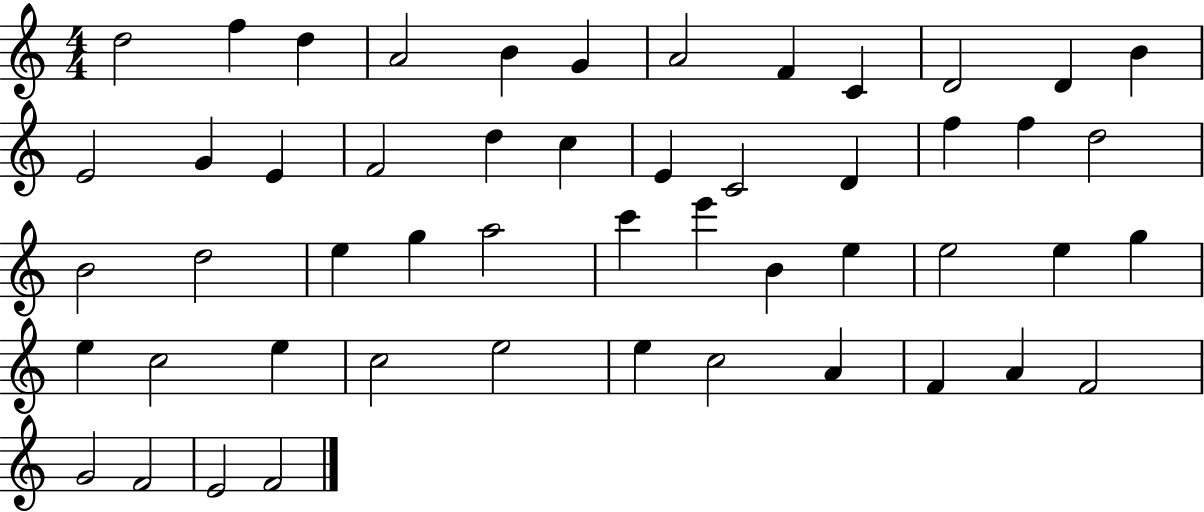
D5/h F5/q D5/q A4/h B4/q G4/q A4/h F4/q C4/q D4/h D4/q B4/q E4/h G4/q E4/q F4/h D5/q C5/q E4/q C4/h D4/q F5/q F5/q D5/h B4/h D5/h E5/q G5/q A5/h C6/q E6/q B4/q E5/q E5/h E5/q G5/q E5/q C5/h E5/q C5/h E5/h E5/q C5/h A4/q F4/q A4/q F4/h G4/h F4/h E4/h F4/h